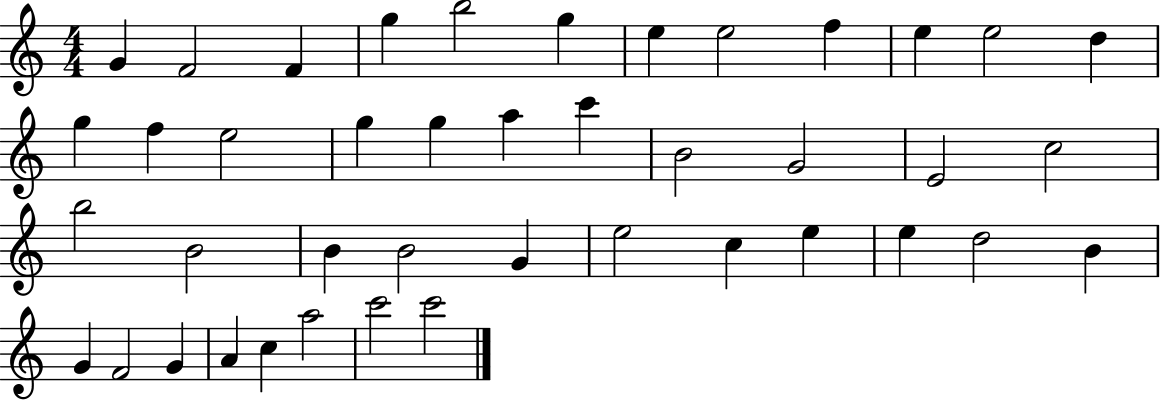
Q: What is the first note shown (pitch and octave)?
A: G4